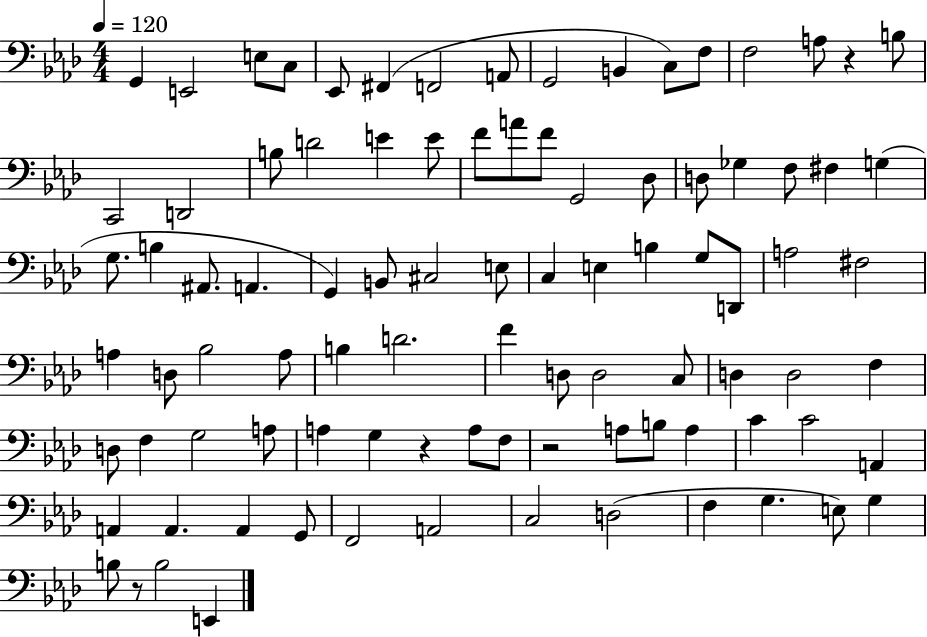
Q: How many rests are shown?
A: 4